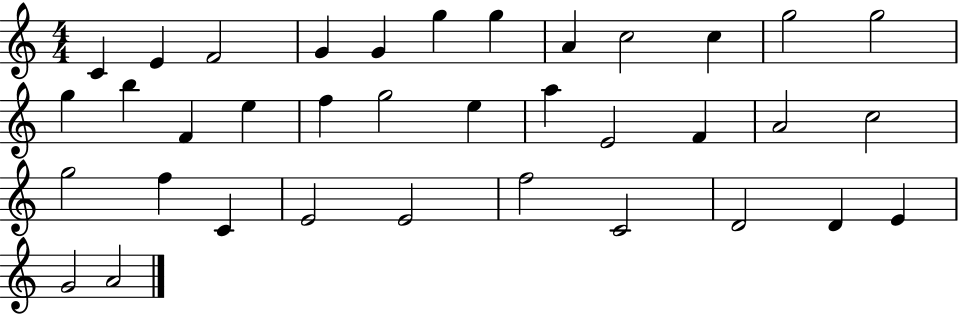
{
  \clef treble
  \numericTimeSignature
  \time 4/4
  \key c \major
  c'4 e'4 f'2 | g'4 g'4 g''4 g''4 | a'4 c''2 c''4 | g''2 g''2 | \break g''4 b''4 f'4 e''4 | f''4 g''2 e''4 | a''4 e'2 f'4 | a'2 c''2 | \break g''2 f''4 c'4 | e'2 e'2 | f''2 c'2 | d'2 d'4 e'4 | \break g'2 a'2 | \bar "|."
}